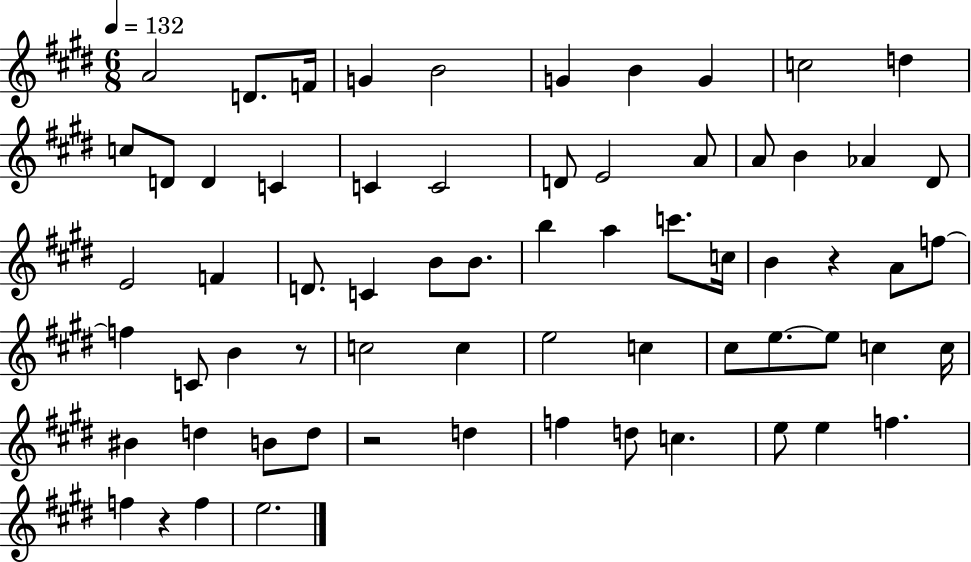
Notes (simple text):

A4/h D4/e. F4/s G4/q B4/h G4/q B4/q G4/q C5/h D5/q C5/e D4/e D4/q C4/q C4/q C4/h D4/e E4/h A4/e A4/e B4/q Ab4/q D#4/e E4/h F4/q D4/e. C4/q B4/e B4/e. B5/q A5/q C6/e. C5/s B4/q R/q A4/e F5/e F5/q C4/e B4/q R/e C5/h C5/q E5/h C5/q C#5/e E5/e. E5/e C5/q C5/s B#4/q D5/q B4/e D5/e R/h D5/q F5/q D5/e C5/q. E5/e E5/q F5/q. F5/q R/q F5/q E5/h.